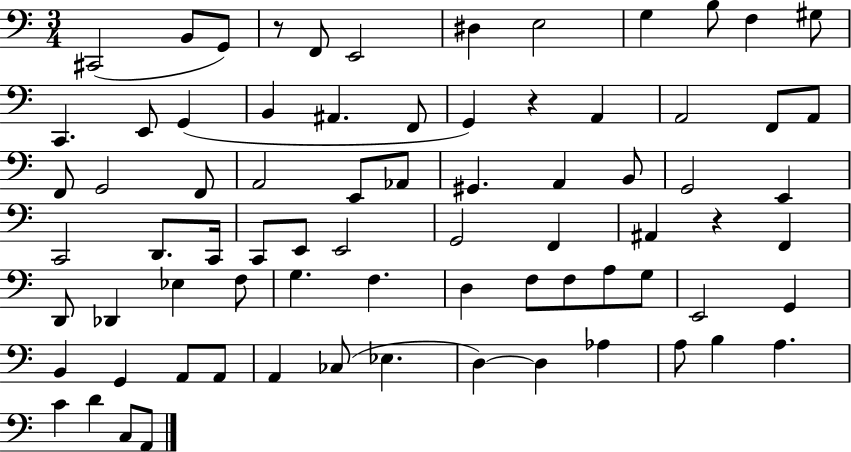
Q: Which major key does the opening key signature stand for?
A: C major